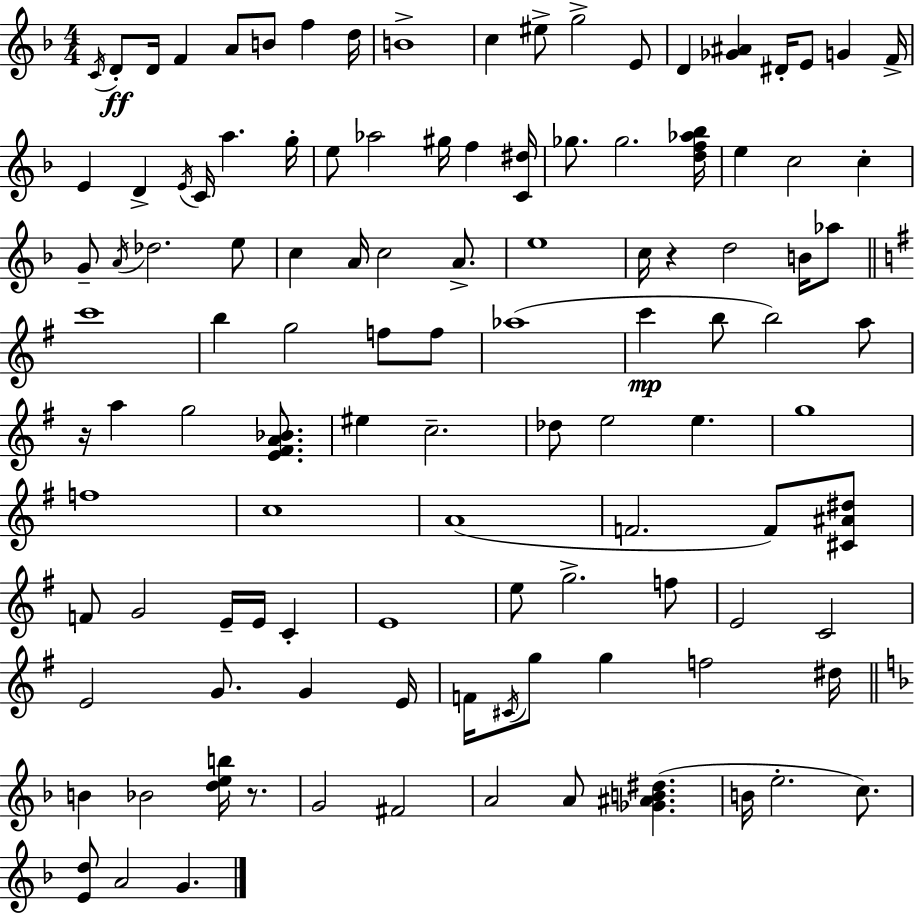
{
  \clef treble
  \numericTimeSignature
  \time 4/4
  \key d \minor
  \acciaccatura { c'16 }\ff d'8-. d'16 f'4 a'8 b'8 f''4 d''16 | b'1-> | c''4 eis''8-> g''2-> e'8 | d'4 <ges' ais'>4 dis'16-. e'8 g'4 f'16-> | \break e'4 d'4-> \acciaccatura { e'16 } c'16 a''4. g''16-. | e''8 aes''2 gis''16 f''4 <c' dis''>16 | ges''8. ges''2. <d'' f'' aes'' bes''>16 | e''4 c''2 c''4-. | \break g'8-- \acciaccatura { a'16 } des''2. e''8 | c''4 a'16 c''2 a'8.-> | e''1 | c''16 r4 d''2 b'16 aes''8 | \break \bar "||" \break \key g \major c'''1 | b''4 g''2 f''8 f''8 | aes''1( | c'''4\mp b''8 b''2) a''8 | \break r16 a''4 g''2 <e' fis' a' bes'>8. | eis''4 c''2.-- | des''8 e''2 e''4. | g''1 | \break f''1 | c''1 | a'1( | f'2. f'8) <cis' ais' dis''>8 | \break f'8 g'2 e'16-- e'16 c'4-. | e'1 | e''8 g''2.-> f''8 | e'2 c'2 | \break e'2 g'8. g'4 e'16 | f'16 \acciaccatura { cis'16 } g''8 g''4 f''2 dis''16 | \bar "||" \break \key d \minor b'4 bes'2 <d'' e'' b''>16 r8. | g'2 fis'2 | a'2 a'8 <ges' ais' b' dis''>4.( | b'16 e''2.-. c''8.) | \break <e' d''>8 a'2 g'4. | \bar "|."
}